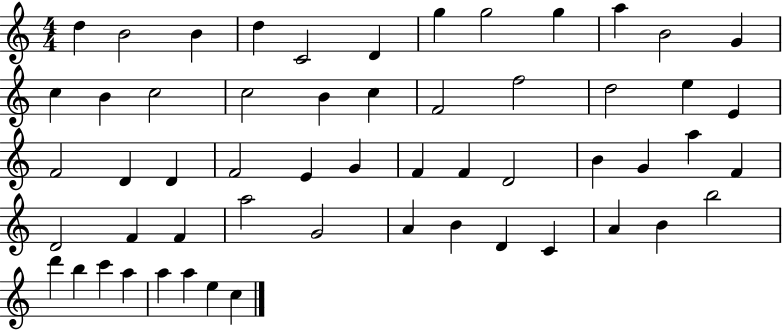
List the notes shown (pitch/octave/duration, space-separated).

D5/q B4/h B4/q D5/q C4/h D4/q G5/q G5/h G5/q A5/q B4/h G4/q C5/q B4/q C5/h C5/h B4/q C5/q F4/h F5/h D5/h E5/q E4/q F4/h D4/q D4/q F4/h E4/q G4/q F4/q F4/q D4/h B4/q G4/q A5/q F4/q D4/h F4/q F4/q A5/h G4/h A4/q B4/q D4/q C4/q A4/q B4/q B5/h D6/q B5/q C6/q A5/q A5/q A5/q E5/q C5/q